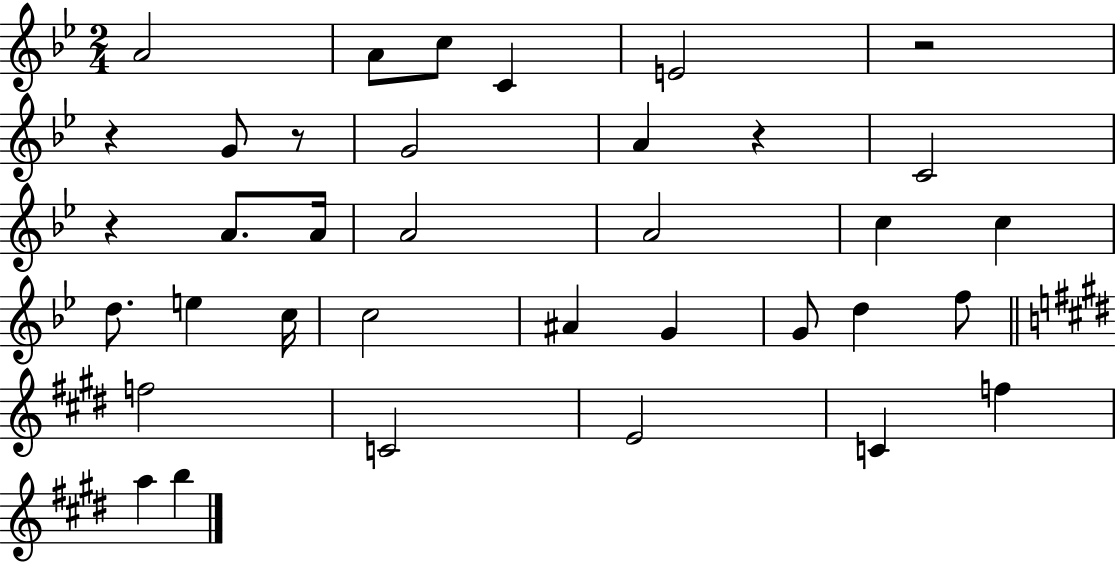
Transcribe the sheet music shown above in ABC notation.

X:1
T:
M:2/4
L:1/8
K:Bb
A4 | A c C2 | =E4 | z4 |
z2 G z | G4 | A2 z2 | C4 |
z2 A3/2 A/2 | A4 | A4 | c2 c2 |
d3/2 =e2 c/2 | c4 | ^A2 G2 | G d2 f ||
K:E
=f4 | =C4 | E4 | =C2 =f2 |
a2 b2 |]